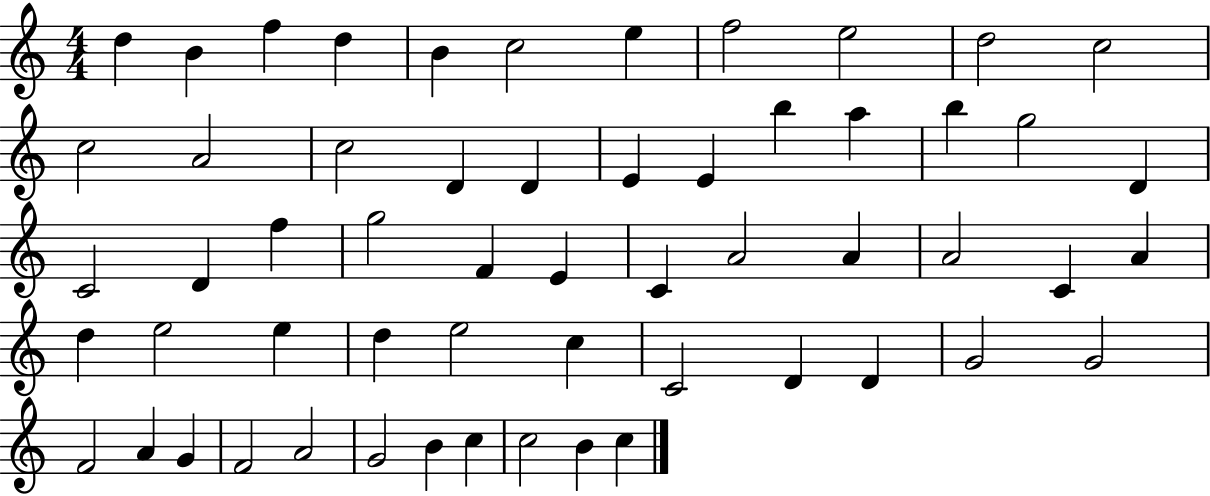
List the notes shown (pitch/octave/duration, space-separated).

D5/q B4/q F5/q D5/q B4/q C5/h E5/q F5/h E5/h D5/h C5/h C5/h A4/h C5/h D4/q D4/q E4/q E4/q B5/q A5/q B5/q G5/h D4/q C4/h D4/q F5/q G5/h F4/q E4/q C4/q A4/h A4/q A4/h C4/q A4/q D5/q E5/h E5/q D5/q E5/h C5/q C4/h D4/q D4/q G4/h G4/h F4/h A4/q G4/q F4/h A4/h G4/h B4/q C5/q C5/h B4/q C5/q